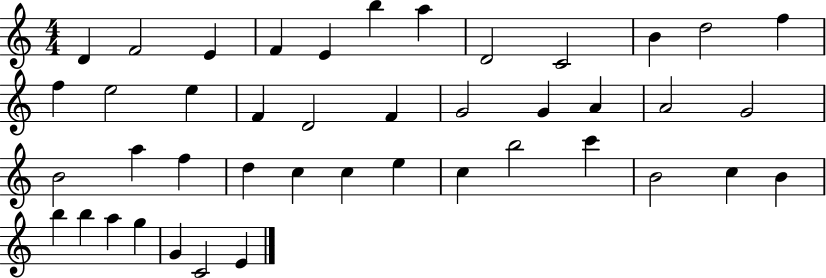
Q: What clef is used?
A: treble